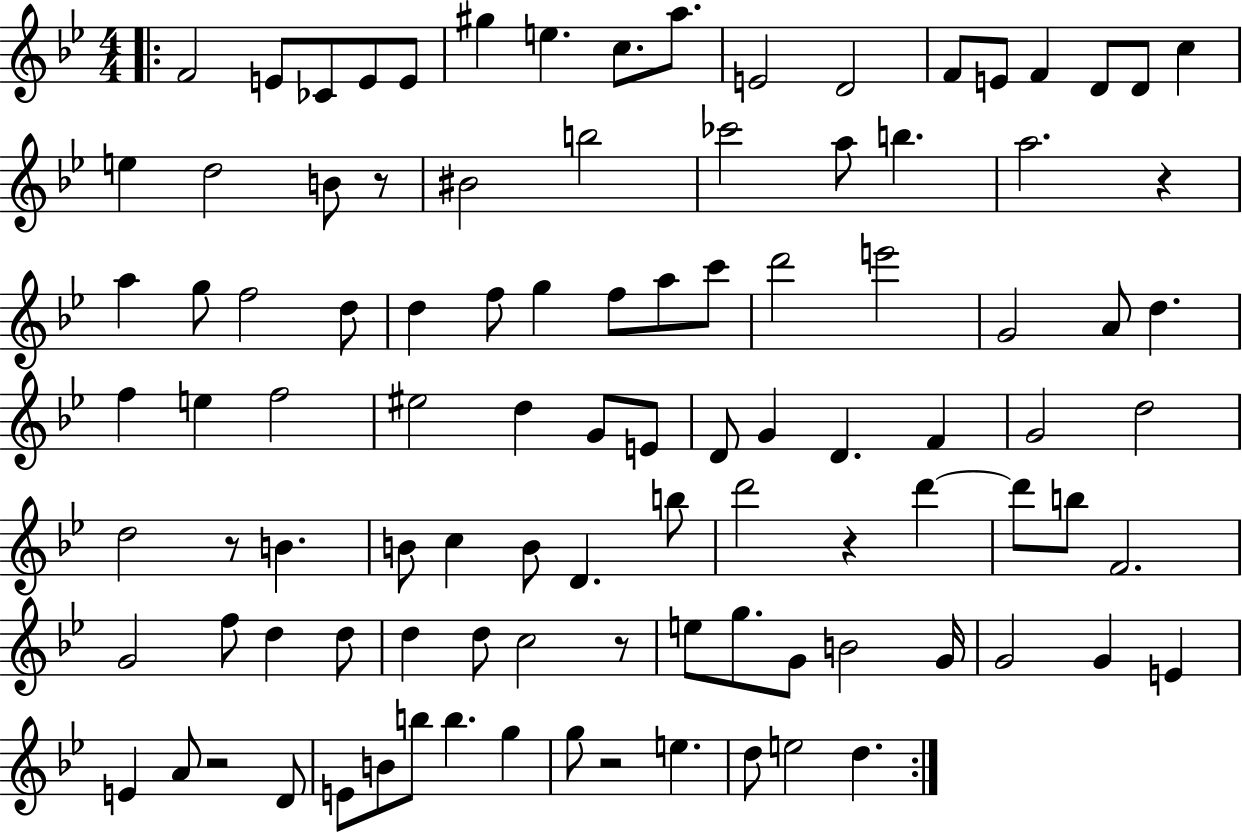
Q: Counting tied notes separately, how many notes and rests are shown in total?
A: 101